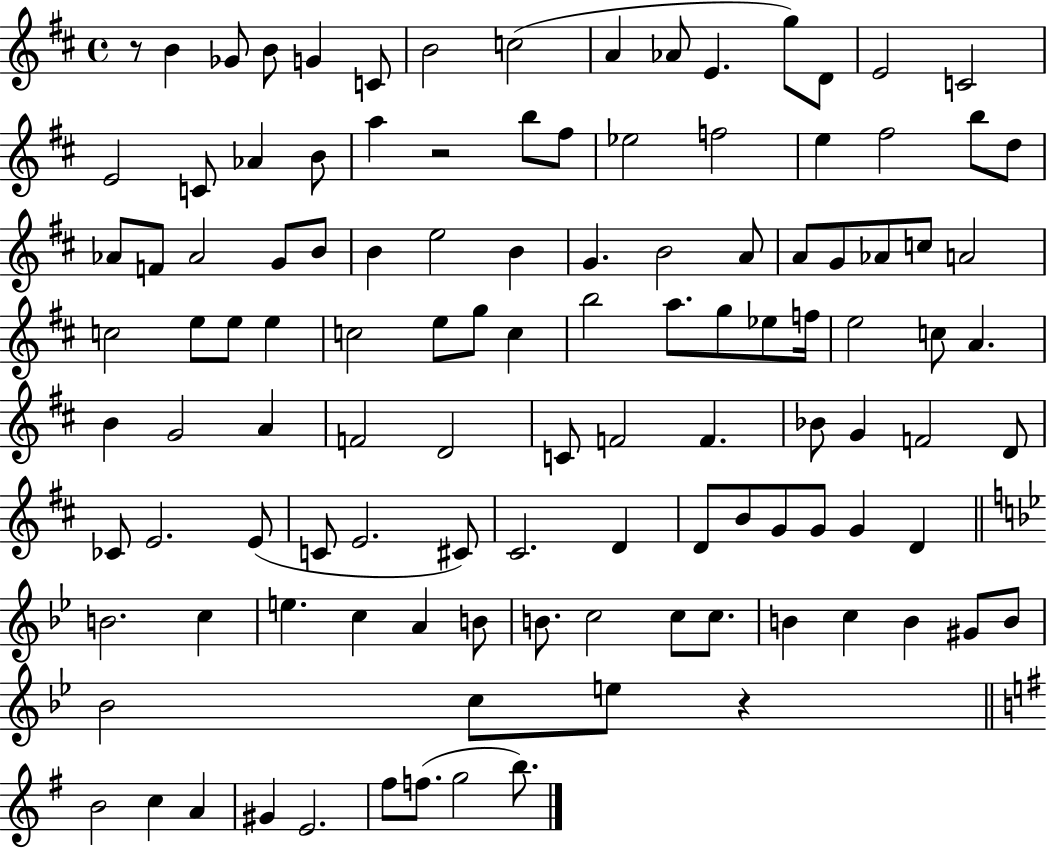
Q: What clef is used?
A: treble